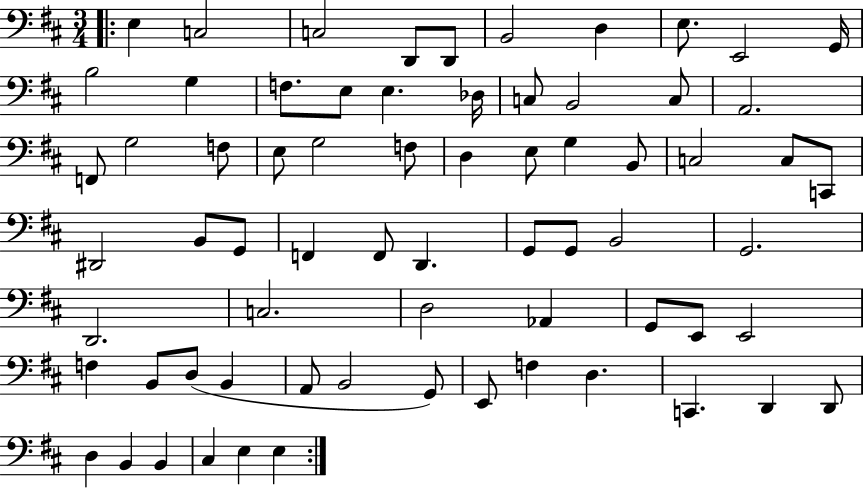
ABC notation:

X:1
T:
M:3/4
L:1/8
K:D clef=bass
|: E,2 =C,4 | =C,4 D,, D,, | B,,4 D,2 | E,3/2 E,,4 G,,/2 |
B,4 G,2 | =F,3/2 E, E,3 _D,/2 | =C, B,,4 =C, | A,,6 |
=F,, G,4 =F, | E, G,4 =F, | D,2 E, G,2 B,, | =C,4 =C, =C,, |
^D,,4 B,, G,, | =F,,2 =F,, D,,3 | G,, G,, B,,4 | G,,6 |
D,,6 | =C,6 | D,4 _A,,2 | G,, E,, E,,4 |
=F,2 B,, (D, B,,2 | A,, B,,4 G,,) | E,, =F,2 D,3 | =C,,3 D,,2 D,, |
D,2 B,,2 B,,2 | C,2 E,2 E,2 :|